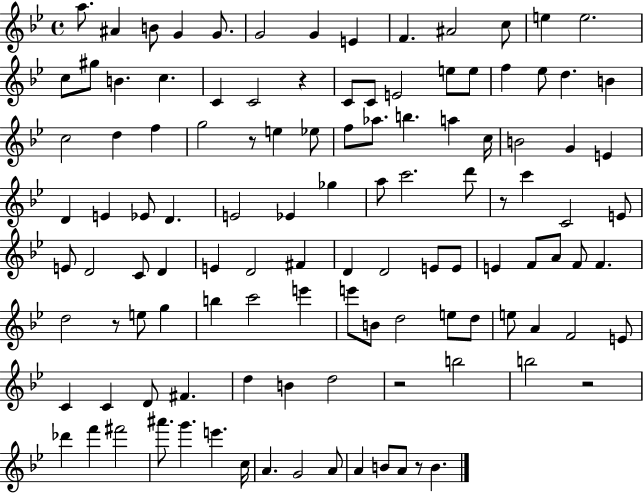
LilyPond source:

{
  \clef treble
  \time 4/4
  \defaultTimeSignature
  \key bes \major
  a''8. ais'4 b'8 g'4 g'8. | g'2 g'4 e'4 | f'4. ais'2 c''8 | e''4 e''2. | \break c''8 gis''8 b'4. c''4. | c'4 c'2 r4 | c'8 c'8 e'2 e''8 e''8 | f''4 ees''8 d''4. b'4 | \break c''2 d''4 f''4 | g''2 r8 e''4 ees''8 | f''8 aes''8. b''4. a''4 c''16 | b'2 g'4 e'4 | \break d'4 e'4 ees'8 d'4. | e'2 ees'4 ges''4 | a''8 c'''2. d'''8 | r8 c'''4 c'2 e'8 | \break e'8 d'2 c'8 d'4 | e'4 d'2 fis'4 | d'4 d'2 e'8 e'8 | e'4 f'8 a'8 f'8 f'4. | \break d''2 r8 e''8 g''4 | b''4 c'''2 e'''4 | e'''8 b'8 d''2 e''8 d''8 | e''8 a'4 f'2 e'8 | \break c'4 c'4 d'8 fis'4. | d''4 b'4 d''2 | r2 b''2 | b''2 r2 | \break des'''4 f'''4 fis'''2 | ais'''8. g'''4. e'''4. c''16 | a'4. g'2 a'8 | a'4 b'8 a'8 r8 b'4. | \break \bar "|."
}